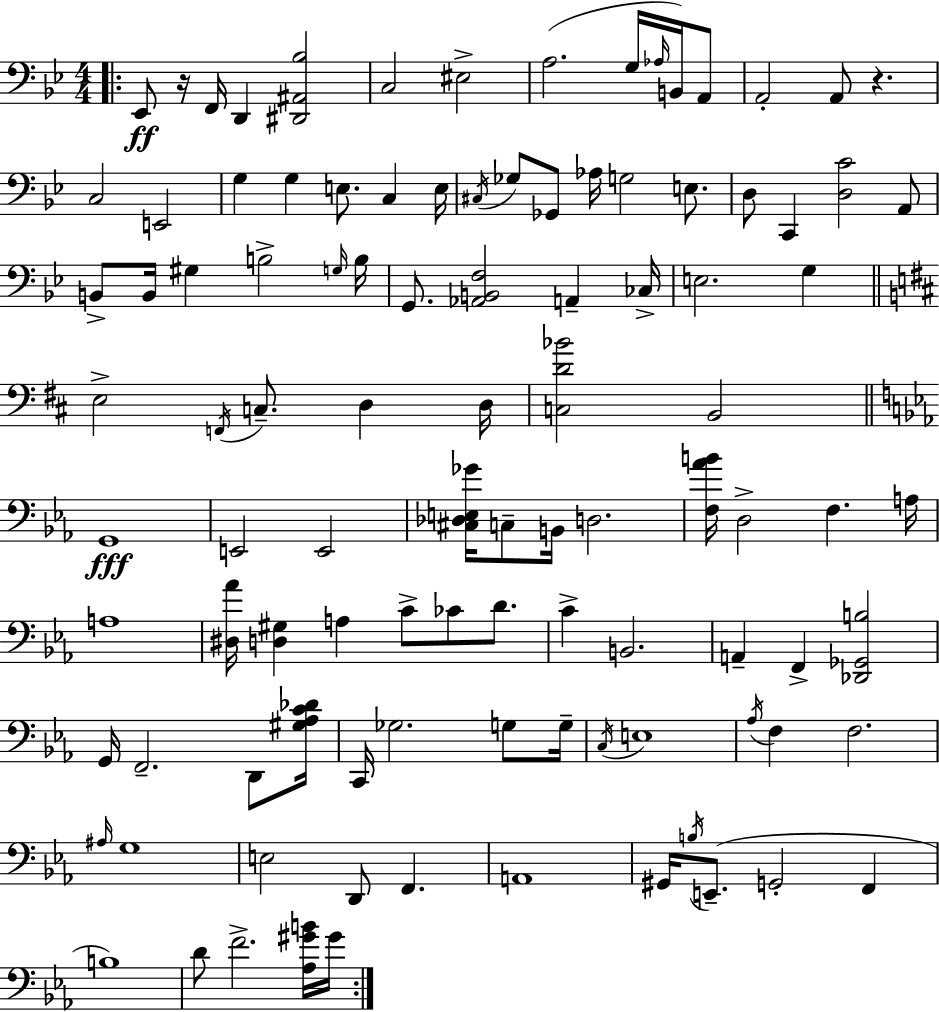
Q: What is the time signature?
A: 4/4